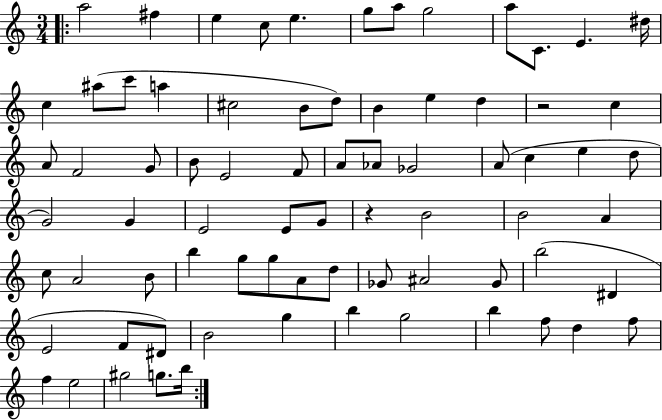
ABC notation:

X:1
T:
M:3/4
L:1/8
K:C
|: a4 ^f2 | e2 c e3 | g a g4 | a C3/2 E3 ^d/2 |
c2 (^a c' =a2 | ^c4 B d) | B2 e2 d2 | z4 c2 |
A F4 G | B E4 F | A _A _G4 | (A c2 e2 d |
G4) G2 | E4 E G | z2 B4 | B4 A2 |
c A4 B | b2 g g A d | _G ^A4 _G | (b4 ^D2 |
E4 F ^D) | B4 g2 | b2 g4 | b2 f d2 f |
f2 e4 | ^g4 =g3/2 b/2 :|